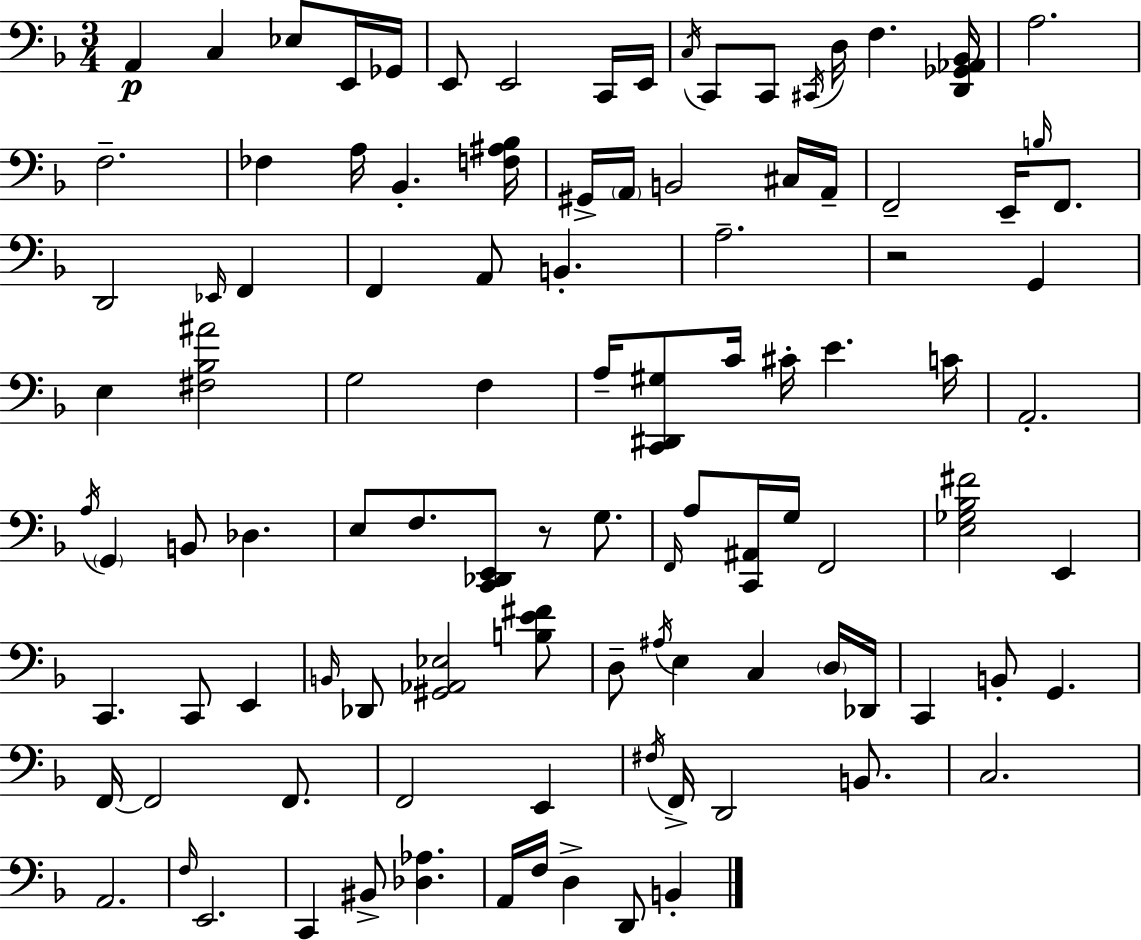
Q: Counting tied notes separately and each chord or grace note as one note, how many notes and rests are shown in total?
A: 104